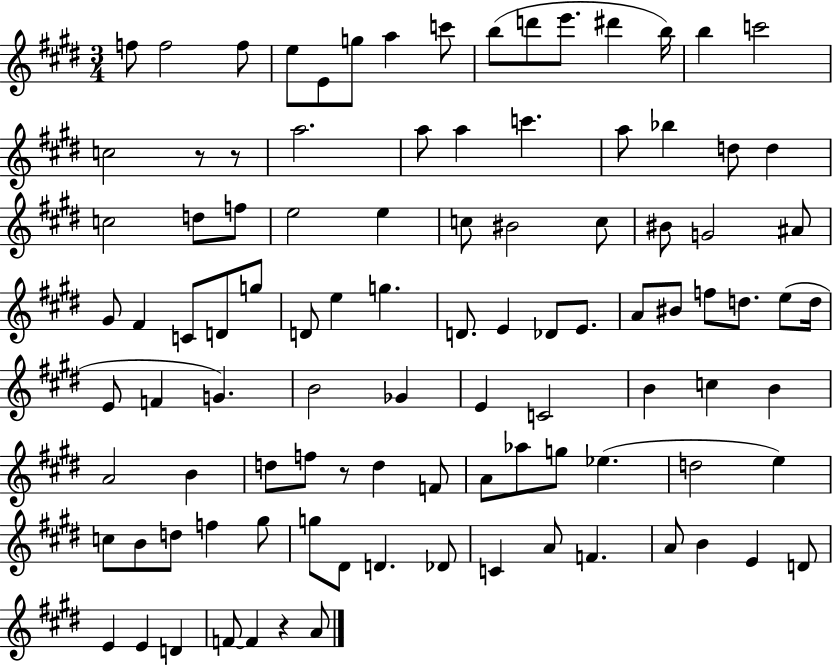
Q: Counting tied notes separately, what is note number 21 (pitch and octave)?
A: A5